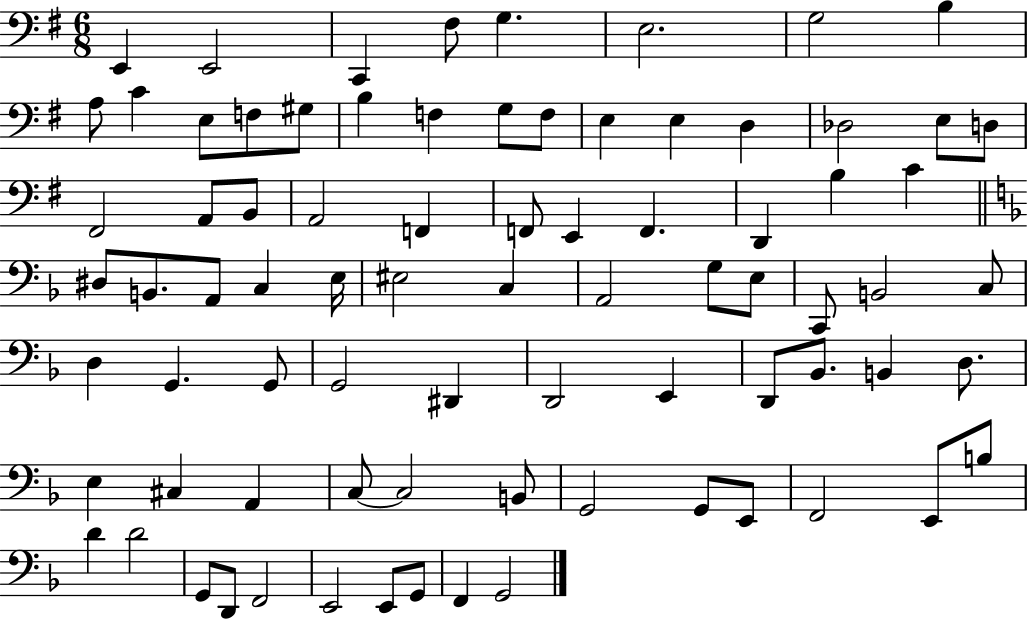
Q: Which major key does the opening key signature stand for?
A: G major